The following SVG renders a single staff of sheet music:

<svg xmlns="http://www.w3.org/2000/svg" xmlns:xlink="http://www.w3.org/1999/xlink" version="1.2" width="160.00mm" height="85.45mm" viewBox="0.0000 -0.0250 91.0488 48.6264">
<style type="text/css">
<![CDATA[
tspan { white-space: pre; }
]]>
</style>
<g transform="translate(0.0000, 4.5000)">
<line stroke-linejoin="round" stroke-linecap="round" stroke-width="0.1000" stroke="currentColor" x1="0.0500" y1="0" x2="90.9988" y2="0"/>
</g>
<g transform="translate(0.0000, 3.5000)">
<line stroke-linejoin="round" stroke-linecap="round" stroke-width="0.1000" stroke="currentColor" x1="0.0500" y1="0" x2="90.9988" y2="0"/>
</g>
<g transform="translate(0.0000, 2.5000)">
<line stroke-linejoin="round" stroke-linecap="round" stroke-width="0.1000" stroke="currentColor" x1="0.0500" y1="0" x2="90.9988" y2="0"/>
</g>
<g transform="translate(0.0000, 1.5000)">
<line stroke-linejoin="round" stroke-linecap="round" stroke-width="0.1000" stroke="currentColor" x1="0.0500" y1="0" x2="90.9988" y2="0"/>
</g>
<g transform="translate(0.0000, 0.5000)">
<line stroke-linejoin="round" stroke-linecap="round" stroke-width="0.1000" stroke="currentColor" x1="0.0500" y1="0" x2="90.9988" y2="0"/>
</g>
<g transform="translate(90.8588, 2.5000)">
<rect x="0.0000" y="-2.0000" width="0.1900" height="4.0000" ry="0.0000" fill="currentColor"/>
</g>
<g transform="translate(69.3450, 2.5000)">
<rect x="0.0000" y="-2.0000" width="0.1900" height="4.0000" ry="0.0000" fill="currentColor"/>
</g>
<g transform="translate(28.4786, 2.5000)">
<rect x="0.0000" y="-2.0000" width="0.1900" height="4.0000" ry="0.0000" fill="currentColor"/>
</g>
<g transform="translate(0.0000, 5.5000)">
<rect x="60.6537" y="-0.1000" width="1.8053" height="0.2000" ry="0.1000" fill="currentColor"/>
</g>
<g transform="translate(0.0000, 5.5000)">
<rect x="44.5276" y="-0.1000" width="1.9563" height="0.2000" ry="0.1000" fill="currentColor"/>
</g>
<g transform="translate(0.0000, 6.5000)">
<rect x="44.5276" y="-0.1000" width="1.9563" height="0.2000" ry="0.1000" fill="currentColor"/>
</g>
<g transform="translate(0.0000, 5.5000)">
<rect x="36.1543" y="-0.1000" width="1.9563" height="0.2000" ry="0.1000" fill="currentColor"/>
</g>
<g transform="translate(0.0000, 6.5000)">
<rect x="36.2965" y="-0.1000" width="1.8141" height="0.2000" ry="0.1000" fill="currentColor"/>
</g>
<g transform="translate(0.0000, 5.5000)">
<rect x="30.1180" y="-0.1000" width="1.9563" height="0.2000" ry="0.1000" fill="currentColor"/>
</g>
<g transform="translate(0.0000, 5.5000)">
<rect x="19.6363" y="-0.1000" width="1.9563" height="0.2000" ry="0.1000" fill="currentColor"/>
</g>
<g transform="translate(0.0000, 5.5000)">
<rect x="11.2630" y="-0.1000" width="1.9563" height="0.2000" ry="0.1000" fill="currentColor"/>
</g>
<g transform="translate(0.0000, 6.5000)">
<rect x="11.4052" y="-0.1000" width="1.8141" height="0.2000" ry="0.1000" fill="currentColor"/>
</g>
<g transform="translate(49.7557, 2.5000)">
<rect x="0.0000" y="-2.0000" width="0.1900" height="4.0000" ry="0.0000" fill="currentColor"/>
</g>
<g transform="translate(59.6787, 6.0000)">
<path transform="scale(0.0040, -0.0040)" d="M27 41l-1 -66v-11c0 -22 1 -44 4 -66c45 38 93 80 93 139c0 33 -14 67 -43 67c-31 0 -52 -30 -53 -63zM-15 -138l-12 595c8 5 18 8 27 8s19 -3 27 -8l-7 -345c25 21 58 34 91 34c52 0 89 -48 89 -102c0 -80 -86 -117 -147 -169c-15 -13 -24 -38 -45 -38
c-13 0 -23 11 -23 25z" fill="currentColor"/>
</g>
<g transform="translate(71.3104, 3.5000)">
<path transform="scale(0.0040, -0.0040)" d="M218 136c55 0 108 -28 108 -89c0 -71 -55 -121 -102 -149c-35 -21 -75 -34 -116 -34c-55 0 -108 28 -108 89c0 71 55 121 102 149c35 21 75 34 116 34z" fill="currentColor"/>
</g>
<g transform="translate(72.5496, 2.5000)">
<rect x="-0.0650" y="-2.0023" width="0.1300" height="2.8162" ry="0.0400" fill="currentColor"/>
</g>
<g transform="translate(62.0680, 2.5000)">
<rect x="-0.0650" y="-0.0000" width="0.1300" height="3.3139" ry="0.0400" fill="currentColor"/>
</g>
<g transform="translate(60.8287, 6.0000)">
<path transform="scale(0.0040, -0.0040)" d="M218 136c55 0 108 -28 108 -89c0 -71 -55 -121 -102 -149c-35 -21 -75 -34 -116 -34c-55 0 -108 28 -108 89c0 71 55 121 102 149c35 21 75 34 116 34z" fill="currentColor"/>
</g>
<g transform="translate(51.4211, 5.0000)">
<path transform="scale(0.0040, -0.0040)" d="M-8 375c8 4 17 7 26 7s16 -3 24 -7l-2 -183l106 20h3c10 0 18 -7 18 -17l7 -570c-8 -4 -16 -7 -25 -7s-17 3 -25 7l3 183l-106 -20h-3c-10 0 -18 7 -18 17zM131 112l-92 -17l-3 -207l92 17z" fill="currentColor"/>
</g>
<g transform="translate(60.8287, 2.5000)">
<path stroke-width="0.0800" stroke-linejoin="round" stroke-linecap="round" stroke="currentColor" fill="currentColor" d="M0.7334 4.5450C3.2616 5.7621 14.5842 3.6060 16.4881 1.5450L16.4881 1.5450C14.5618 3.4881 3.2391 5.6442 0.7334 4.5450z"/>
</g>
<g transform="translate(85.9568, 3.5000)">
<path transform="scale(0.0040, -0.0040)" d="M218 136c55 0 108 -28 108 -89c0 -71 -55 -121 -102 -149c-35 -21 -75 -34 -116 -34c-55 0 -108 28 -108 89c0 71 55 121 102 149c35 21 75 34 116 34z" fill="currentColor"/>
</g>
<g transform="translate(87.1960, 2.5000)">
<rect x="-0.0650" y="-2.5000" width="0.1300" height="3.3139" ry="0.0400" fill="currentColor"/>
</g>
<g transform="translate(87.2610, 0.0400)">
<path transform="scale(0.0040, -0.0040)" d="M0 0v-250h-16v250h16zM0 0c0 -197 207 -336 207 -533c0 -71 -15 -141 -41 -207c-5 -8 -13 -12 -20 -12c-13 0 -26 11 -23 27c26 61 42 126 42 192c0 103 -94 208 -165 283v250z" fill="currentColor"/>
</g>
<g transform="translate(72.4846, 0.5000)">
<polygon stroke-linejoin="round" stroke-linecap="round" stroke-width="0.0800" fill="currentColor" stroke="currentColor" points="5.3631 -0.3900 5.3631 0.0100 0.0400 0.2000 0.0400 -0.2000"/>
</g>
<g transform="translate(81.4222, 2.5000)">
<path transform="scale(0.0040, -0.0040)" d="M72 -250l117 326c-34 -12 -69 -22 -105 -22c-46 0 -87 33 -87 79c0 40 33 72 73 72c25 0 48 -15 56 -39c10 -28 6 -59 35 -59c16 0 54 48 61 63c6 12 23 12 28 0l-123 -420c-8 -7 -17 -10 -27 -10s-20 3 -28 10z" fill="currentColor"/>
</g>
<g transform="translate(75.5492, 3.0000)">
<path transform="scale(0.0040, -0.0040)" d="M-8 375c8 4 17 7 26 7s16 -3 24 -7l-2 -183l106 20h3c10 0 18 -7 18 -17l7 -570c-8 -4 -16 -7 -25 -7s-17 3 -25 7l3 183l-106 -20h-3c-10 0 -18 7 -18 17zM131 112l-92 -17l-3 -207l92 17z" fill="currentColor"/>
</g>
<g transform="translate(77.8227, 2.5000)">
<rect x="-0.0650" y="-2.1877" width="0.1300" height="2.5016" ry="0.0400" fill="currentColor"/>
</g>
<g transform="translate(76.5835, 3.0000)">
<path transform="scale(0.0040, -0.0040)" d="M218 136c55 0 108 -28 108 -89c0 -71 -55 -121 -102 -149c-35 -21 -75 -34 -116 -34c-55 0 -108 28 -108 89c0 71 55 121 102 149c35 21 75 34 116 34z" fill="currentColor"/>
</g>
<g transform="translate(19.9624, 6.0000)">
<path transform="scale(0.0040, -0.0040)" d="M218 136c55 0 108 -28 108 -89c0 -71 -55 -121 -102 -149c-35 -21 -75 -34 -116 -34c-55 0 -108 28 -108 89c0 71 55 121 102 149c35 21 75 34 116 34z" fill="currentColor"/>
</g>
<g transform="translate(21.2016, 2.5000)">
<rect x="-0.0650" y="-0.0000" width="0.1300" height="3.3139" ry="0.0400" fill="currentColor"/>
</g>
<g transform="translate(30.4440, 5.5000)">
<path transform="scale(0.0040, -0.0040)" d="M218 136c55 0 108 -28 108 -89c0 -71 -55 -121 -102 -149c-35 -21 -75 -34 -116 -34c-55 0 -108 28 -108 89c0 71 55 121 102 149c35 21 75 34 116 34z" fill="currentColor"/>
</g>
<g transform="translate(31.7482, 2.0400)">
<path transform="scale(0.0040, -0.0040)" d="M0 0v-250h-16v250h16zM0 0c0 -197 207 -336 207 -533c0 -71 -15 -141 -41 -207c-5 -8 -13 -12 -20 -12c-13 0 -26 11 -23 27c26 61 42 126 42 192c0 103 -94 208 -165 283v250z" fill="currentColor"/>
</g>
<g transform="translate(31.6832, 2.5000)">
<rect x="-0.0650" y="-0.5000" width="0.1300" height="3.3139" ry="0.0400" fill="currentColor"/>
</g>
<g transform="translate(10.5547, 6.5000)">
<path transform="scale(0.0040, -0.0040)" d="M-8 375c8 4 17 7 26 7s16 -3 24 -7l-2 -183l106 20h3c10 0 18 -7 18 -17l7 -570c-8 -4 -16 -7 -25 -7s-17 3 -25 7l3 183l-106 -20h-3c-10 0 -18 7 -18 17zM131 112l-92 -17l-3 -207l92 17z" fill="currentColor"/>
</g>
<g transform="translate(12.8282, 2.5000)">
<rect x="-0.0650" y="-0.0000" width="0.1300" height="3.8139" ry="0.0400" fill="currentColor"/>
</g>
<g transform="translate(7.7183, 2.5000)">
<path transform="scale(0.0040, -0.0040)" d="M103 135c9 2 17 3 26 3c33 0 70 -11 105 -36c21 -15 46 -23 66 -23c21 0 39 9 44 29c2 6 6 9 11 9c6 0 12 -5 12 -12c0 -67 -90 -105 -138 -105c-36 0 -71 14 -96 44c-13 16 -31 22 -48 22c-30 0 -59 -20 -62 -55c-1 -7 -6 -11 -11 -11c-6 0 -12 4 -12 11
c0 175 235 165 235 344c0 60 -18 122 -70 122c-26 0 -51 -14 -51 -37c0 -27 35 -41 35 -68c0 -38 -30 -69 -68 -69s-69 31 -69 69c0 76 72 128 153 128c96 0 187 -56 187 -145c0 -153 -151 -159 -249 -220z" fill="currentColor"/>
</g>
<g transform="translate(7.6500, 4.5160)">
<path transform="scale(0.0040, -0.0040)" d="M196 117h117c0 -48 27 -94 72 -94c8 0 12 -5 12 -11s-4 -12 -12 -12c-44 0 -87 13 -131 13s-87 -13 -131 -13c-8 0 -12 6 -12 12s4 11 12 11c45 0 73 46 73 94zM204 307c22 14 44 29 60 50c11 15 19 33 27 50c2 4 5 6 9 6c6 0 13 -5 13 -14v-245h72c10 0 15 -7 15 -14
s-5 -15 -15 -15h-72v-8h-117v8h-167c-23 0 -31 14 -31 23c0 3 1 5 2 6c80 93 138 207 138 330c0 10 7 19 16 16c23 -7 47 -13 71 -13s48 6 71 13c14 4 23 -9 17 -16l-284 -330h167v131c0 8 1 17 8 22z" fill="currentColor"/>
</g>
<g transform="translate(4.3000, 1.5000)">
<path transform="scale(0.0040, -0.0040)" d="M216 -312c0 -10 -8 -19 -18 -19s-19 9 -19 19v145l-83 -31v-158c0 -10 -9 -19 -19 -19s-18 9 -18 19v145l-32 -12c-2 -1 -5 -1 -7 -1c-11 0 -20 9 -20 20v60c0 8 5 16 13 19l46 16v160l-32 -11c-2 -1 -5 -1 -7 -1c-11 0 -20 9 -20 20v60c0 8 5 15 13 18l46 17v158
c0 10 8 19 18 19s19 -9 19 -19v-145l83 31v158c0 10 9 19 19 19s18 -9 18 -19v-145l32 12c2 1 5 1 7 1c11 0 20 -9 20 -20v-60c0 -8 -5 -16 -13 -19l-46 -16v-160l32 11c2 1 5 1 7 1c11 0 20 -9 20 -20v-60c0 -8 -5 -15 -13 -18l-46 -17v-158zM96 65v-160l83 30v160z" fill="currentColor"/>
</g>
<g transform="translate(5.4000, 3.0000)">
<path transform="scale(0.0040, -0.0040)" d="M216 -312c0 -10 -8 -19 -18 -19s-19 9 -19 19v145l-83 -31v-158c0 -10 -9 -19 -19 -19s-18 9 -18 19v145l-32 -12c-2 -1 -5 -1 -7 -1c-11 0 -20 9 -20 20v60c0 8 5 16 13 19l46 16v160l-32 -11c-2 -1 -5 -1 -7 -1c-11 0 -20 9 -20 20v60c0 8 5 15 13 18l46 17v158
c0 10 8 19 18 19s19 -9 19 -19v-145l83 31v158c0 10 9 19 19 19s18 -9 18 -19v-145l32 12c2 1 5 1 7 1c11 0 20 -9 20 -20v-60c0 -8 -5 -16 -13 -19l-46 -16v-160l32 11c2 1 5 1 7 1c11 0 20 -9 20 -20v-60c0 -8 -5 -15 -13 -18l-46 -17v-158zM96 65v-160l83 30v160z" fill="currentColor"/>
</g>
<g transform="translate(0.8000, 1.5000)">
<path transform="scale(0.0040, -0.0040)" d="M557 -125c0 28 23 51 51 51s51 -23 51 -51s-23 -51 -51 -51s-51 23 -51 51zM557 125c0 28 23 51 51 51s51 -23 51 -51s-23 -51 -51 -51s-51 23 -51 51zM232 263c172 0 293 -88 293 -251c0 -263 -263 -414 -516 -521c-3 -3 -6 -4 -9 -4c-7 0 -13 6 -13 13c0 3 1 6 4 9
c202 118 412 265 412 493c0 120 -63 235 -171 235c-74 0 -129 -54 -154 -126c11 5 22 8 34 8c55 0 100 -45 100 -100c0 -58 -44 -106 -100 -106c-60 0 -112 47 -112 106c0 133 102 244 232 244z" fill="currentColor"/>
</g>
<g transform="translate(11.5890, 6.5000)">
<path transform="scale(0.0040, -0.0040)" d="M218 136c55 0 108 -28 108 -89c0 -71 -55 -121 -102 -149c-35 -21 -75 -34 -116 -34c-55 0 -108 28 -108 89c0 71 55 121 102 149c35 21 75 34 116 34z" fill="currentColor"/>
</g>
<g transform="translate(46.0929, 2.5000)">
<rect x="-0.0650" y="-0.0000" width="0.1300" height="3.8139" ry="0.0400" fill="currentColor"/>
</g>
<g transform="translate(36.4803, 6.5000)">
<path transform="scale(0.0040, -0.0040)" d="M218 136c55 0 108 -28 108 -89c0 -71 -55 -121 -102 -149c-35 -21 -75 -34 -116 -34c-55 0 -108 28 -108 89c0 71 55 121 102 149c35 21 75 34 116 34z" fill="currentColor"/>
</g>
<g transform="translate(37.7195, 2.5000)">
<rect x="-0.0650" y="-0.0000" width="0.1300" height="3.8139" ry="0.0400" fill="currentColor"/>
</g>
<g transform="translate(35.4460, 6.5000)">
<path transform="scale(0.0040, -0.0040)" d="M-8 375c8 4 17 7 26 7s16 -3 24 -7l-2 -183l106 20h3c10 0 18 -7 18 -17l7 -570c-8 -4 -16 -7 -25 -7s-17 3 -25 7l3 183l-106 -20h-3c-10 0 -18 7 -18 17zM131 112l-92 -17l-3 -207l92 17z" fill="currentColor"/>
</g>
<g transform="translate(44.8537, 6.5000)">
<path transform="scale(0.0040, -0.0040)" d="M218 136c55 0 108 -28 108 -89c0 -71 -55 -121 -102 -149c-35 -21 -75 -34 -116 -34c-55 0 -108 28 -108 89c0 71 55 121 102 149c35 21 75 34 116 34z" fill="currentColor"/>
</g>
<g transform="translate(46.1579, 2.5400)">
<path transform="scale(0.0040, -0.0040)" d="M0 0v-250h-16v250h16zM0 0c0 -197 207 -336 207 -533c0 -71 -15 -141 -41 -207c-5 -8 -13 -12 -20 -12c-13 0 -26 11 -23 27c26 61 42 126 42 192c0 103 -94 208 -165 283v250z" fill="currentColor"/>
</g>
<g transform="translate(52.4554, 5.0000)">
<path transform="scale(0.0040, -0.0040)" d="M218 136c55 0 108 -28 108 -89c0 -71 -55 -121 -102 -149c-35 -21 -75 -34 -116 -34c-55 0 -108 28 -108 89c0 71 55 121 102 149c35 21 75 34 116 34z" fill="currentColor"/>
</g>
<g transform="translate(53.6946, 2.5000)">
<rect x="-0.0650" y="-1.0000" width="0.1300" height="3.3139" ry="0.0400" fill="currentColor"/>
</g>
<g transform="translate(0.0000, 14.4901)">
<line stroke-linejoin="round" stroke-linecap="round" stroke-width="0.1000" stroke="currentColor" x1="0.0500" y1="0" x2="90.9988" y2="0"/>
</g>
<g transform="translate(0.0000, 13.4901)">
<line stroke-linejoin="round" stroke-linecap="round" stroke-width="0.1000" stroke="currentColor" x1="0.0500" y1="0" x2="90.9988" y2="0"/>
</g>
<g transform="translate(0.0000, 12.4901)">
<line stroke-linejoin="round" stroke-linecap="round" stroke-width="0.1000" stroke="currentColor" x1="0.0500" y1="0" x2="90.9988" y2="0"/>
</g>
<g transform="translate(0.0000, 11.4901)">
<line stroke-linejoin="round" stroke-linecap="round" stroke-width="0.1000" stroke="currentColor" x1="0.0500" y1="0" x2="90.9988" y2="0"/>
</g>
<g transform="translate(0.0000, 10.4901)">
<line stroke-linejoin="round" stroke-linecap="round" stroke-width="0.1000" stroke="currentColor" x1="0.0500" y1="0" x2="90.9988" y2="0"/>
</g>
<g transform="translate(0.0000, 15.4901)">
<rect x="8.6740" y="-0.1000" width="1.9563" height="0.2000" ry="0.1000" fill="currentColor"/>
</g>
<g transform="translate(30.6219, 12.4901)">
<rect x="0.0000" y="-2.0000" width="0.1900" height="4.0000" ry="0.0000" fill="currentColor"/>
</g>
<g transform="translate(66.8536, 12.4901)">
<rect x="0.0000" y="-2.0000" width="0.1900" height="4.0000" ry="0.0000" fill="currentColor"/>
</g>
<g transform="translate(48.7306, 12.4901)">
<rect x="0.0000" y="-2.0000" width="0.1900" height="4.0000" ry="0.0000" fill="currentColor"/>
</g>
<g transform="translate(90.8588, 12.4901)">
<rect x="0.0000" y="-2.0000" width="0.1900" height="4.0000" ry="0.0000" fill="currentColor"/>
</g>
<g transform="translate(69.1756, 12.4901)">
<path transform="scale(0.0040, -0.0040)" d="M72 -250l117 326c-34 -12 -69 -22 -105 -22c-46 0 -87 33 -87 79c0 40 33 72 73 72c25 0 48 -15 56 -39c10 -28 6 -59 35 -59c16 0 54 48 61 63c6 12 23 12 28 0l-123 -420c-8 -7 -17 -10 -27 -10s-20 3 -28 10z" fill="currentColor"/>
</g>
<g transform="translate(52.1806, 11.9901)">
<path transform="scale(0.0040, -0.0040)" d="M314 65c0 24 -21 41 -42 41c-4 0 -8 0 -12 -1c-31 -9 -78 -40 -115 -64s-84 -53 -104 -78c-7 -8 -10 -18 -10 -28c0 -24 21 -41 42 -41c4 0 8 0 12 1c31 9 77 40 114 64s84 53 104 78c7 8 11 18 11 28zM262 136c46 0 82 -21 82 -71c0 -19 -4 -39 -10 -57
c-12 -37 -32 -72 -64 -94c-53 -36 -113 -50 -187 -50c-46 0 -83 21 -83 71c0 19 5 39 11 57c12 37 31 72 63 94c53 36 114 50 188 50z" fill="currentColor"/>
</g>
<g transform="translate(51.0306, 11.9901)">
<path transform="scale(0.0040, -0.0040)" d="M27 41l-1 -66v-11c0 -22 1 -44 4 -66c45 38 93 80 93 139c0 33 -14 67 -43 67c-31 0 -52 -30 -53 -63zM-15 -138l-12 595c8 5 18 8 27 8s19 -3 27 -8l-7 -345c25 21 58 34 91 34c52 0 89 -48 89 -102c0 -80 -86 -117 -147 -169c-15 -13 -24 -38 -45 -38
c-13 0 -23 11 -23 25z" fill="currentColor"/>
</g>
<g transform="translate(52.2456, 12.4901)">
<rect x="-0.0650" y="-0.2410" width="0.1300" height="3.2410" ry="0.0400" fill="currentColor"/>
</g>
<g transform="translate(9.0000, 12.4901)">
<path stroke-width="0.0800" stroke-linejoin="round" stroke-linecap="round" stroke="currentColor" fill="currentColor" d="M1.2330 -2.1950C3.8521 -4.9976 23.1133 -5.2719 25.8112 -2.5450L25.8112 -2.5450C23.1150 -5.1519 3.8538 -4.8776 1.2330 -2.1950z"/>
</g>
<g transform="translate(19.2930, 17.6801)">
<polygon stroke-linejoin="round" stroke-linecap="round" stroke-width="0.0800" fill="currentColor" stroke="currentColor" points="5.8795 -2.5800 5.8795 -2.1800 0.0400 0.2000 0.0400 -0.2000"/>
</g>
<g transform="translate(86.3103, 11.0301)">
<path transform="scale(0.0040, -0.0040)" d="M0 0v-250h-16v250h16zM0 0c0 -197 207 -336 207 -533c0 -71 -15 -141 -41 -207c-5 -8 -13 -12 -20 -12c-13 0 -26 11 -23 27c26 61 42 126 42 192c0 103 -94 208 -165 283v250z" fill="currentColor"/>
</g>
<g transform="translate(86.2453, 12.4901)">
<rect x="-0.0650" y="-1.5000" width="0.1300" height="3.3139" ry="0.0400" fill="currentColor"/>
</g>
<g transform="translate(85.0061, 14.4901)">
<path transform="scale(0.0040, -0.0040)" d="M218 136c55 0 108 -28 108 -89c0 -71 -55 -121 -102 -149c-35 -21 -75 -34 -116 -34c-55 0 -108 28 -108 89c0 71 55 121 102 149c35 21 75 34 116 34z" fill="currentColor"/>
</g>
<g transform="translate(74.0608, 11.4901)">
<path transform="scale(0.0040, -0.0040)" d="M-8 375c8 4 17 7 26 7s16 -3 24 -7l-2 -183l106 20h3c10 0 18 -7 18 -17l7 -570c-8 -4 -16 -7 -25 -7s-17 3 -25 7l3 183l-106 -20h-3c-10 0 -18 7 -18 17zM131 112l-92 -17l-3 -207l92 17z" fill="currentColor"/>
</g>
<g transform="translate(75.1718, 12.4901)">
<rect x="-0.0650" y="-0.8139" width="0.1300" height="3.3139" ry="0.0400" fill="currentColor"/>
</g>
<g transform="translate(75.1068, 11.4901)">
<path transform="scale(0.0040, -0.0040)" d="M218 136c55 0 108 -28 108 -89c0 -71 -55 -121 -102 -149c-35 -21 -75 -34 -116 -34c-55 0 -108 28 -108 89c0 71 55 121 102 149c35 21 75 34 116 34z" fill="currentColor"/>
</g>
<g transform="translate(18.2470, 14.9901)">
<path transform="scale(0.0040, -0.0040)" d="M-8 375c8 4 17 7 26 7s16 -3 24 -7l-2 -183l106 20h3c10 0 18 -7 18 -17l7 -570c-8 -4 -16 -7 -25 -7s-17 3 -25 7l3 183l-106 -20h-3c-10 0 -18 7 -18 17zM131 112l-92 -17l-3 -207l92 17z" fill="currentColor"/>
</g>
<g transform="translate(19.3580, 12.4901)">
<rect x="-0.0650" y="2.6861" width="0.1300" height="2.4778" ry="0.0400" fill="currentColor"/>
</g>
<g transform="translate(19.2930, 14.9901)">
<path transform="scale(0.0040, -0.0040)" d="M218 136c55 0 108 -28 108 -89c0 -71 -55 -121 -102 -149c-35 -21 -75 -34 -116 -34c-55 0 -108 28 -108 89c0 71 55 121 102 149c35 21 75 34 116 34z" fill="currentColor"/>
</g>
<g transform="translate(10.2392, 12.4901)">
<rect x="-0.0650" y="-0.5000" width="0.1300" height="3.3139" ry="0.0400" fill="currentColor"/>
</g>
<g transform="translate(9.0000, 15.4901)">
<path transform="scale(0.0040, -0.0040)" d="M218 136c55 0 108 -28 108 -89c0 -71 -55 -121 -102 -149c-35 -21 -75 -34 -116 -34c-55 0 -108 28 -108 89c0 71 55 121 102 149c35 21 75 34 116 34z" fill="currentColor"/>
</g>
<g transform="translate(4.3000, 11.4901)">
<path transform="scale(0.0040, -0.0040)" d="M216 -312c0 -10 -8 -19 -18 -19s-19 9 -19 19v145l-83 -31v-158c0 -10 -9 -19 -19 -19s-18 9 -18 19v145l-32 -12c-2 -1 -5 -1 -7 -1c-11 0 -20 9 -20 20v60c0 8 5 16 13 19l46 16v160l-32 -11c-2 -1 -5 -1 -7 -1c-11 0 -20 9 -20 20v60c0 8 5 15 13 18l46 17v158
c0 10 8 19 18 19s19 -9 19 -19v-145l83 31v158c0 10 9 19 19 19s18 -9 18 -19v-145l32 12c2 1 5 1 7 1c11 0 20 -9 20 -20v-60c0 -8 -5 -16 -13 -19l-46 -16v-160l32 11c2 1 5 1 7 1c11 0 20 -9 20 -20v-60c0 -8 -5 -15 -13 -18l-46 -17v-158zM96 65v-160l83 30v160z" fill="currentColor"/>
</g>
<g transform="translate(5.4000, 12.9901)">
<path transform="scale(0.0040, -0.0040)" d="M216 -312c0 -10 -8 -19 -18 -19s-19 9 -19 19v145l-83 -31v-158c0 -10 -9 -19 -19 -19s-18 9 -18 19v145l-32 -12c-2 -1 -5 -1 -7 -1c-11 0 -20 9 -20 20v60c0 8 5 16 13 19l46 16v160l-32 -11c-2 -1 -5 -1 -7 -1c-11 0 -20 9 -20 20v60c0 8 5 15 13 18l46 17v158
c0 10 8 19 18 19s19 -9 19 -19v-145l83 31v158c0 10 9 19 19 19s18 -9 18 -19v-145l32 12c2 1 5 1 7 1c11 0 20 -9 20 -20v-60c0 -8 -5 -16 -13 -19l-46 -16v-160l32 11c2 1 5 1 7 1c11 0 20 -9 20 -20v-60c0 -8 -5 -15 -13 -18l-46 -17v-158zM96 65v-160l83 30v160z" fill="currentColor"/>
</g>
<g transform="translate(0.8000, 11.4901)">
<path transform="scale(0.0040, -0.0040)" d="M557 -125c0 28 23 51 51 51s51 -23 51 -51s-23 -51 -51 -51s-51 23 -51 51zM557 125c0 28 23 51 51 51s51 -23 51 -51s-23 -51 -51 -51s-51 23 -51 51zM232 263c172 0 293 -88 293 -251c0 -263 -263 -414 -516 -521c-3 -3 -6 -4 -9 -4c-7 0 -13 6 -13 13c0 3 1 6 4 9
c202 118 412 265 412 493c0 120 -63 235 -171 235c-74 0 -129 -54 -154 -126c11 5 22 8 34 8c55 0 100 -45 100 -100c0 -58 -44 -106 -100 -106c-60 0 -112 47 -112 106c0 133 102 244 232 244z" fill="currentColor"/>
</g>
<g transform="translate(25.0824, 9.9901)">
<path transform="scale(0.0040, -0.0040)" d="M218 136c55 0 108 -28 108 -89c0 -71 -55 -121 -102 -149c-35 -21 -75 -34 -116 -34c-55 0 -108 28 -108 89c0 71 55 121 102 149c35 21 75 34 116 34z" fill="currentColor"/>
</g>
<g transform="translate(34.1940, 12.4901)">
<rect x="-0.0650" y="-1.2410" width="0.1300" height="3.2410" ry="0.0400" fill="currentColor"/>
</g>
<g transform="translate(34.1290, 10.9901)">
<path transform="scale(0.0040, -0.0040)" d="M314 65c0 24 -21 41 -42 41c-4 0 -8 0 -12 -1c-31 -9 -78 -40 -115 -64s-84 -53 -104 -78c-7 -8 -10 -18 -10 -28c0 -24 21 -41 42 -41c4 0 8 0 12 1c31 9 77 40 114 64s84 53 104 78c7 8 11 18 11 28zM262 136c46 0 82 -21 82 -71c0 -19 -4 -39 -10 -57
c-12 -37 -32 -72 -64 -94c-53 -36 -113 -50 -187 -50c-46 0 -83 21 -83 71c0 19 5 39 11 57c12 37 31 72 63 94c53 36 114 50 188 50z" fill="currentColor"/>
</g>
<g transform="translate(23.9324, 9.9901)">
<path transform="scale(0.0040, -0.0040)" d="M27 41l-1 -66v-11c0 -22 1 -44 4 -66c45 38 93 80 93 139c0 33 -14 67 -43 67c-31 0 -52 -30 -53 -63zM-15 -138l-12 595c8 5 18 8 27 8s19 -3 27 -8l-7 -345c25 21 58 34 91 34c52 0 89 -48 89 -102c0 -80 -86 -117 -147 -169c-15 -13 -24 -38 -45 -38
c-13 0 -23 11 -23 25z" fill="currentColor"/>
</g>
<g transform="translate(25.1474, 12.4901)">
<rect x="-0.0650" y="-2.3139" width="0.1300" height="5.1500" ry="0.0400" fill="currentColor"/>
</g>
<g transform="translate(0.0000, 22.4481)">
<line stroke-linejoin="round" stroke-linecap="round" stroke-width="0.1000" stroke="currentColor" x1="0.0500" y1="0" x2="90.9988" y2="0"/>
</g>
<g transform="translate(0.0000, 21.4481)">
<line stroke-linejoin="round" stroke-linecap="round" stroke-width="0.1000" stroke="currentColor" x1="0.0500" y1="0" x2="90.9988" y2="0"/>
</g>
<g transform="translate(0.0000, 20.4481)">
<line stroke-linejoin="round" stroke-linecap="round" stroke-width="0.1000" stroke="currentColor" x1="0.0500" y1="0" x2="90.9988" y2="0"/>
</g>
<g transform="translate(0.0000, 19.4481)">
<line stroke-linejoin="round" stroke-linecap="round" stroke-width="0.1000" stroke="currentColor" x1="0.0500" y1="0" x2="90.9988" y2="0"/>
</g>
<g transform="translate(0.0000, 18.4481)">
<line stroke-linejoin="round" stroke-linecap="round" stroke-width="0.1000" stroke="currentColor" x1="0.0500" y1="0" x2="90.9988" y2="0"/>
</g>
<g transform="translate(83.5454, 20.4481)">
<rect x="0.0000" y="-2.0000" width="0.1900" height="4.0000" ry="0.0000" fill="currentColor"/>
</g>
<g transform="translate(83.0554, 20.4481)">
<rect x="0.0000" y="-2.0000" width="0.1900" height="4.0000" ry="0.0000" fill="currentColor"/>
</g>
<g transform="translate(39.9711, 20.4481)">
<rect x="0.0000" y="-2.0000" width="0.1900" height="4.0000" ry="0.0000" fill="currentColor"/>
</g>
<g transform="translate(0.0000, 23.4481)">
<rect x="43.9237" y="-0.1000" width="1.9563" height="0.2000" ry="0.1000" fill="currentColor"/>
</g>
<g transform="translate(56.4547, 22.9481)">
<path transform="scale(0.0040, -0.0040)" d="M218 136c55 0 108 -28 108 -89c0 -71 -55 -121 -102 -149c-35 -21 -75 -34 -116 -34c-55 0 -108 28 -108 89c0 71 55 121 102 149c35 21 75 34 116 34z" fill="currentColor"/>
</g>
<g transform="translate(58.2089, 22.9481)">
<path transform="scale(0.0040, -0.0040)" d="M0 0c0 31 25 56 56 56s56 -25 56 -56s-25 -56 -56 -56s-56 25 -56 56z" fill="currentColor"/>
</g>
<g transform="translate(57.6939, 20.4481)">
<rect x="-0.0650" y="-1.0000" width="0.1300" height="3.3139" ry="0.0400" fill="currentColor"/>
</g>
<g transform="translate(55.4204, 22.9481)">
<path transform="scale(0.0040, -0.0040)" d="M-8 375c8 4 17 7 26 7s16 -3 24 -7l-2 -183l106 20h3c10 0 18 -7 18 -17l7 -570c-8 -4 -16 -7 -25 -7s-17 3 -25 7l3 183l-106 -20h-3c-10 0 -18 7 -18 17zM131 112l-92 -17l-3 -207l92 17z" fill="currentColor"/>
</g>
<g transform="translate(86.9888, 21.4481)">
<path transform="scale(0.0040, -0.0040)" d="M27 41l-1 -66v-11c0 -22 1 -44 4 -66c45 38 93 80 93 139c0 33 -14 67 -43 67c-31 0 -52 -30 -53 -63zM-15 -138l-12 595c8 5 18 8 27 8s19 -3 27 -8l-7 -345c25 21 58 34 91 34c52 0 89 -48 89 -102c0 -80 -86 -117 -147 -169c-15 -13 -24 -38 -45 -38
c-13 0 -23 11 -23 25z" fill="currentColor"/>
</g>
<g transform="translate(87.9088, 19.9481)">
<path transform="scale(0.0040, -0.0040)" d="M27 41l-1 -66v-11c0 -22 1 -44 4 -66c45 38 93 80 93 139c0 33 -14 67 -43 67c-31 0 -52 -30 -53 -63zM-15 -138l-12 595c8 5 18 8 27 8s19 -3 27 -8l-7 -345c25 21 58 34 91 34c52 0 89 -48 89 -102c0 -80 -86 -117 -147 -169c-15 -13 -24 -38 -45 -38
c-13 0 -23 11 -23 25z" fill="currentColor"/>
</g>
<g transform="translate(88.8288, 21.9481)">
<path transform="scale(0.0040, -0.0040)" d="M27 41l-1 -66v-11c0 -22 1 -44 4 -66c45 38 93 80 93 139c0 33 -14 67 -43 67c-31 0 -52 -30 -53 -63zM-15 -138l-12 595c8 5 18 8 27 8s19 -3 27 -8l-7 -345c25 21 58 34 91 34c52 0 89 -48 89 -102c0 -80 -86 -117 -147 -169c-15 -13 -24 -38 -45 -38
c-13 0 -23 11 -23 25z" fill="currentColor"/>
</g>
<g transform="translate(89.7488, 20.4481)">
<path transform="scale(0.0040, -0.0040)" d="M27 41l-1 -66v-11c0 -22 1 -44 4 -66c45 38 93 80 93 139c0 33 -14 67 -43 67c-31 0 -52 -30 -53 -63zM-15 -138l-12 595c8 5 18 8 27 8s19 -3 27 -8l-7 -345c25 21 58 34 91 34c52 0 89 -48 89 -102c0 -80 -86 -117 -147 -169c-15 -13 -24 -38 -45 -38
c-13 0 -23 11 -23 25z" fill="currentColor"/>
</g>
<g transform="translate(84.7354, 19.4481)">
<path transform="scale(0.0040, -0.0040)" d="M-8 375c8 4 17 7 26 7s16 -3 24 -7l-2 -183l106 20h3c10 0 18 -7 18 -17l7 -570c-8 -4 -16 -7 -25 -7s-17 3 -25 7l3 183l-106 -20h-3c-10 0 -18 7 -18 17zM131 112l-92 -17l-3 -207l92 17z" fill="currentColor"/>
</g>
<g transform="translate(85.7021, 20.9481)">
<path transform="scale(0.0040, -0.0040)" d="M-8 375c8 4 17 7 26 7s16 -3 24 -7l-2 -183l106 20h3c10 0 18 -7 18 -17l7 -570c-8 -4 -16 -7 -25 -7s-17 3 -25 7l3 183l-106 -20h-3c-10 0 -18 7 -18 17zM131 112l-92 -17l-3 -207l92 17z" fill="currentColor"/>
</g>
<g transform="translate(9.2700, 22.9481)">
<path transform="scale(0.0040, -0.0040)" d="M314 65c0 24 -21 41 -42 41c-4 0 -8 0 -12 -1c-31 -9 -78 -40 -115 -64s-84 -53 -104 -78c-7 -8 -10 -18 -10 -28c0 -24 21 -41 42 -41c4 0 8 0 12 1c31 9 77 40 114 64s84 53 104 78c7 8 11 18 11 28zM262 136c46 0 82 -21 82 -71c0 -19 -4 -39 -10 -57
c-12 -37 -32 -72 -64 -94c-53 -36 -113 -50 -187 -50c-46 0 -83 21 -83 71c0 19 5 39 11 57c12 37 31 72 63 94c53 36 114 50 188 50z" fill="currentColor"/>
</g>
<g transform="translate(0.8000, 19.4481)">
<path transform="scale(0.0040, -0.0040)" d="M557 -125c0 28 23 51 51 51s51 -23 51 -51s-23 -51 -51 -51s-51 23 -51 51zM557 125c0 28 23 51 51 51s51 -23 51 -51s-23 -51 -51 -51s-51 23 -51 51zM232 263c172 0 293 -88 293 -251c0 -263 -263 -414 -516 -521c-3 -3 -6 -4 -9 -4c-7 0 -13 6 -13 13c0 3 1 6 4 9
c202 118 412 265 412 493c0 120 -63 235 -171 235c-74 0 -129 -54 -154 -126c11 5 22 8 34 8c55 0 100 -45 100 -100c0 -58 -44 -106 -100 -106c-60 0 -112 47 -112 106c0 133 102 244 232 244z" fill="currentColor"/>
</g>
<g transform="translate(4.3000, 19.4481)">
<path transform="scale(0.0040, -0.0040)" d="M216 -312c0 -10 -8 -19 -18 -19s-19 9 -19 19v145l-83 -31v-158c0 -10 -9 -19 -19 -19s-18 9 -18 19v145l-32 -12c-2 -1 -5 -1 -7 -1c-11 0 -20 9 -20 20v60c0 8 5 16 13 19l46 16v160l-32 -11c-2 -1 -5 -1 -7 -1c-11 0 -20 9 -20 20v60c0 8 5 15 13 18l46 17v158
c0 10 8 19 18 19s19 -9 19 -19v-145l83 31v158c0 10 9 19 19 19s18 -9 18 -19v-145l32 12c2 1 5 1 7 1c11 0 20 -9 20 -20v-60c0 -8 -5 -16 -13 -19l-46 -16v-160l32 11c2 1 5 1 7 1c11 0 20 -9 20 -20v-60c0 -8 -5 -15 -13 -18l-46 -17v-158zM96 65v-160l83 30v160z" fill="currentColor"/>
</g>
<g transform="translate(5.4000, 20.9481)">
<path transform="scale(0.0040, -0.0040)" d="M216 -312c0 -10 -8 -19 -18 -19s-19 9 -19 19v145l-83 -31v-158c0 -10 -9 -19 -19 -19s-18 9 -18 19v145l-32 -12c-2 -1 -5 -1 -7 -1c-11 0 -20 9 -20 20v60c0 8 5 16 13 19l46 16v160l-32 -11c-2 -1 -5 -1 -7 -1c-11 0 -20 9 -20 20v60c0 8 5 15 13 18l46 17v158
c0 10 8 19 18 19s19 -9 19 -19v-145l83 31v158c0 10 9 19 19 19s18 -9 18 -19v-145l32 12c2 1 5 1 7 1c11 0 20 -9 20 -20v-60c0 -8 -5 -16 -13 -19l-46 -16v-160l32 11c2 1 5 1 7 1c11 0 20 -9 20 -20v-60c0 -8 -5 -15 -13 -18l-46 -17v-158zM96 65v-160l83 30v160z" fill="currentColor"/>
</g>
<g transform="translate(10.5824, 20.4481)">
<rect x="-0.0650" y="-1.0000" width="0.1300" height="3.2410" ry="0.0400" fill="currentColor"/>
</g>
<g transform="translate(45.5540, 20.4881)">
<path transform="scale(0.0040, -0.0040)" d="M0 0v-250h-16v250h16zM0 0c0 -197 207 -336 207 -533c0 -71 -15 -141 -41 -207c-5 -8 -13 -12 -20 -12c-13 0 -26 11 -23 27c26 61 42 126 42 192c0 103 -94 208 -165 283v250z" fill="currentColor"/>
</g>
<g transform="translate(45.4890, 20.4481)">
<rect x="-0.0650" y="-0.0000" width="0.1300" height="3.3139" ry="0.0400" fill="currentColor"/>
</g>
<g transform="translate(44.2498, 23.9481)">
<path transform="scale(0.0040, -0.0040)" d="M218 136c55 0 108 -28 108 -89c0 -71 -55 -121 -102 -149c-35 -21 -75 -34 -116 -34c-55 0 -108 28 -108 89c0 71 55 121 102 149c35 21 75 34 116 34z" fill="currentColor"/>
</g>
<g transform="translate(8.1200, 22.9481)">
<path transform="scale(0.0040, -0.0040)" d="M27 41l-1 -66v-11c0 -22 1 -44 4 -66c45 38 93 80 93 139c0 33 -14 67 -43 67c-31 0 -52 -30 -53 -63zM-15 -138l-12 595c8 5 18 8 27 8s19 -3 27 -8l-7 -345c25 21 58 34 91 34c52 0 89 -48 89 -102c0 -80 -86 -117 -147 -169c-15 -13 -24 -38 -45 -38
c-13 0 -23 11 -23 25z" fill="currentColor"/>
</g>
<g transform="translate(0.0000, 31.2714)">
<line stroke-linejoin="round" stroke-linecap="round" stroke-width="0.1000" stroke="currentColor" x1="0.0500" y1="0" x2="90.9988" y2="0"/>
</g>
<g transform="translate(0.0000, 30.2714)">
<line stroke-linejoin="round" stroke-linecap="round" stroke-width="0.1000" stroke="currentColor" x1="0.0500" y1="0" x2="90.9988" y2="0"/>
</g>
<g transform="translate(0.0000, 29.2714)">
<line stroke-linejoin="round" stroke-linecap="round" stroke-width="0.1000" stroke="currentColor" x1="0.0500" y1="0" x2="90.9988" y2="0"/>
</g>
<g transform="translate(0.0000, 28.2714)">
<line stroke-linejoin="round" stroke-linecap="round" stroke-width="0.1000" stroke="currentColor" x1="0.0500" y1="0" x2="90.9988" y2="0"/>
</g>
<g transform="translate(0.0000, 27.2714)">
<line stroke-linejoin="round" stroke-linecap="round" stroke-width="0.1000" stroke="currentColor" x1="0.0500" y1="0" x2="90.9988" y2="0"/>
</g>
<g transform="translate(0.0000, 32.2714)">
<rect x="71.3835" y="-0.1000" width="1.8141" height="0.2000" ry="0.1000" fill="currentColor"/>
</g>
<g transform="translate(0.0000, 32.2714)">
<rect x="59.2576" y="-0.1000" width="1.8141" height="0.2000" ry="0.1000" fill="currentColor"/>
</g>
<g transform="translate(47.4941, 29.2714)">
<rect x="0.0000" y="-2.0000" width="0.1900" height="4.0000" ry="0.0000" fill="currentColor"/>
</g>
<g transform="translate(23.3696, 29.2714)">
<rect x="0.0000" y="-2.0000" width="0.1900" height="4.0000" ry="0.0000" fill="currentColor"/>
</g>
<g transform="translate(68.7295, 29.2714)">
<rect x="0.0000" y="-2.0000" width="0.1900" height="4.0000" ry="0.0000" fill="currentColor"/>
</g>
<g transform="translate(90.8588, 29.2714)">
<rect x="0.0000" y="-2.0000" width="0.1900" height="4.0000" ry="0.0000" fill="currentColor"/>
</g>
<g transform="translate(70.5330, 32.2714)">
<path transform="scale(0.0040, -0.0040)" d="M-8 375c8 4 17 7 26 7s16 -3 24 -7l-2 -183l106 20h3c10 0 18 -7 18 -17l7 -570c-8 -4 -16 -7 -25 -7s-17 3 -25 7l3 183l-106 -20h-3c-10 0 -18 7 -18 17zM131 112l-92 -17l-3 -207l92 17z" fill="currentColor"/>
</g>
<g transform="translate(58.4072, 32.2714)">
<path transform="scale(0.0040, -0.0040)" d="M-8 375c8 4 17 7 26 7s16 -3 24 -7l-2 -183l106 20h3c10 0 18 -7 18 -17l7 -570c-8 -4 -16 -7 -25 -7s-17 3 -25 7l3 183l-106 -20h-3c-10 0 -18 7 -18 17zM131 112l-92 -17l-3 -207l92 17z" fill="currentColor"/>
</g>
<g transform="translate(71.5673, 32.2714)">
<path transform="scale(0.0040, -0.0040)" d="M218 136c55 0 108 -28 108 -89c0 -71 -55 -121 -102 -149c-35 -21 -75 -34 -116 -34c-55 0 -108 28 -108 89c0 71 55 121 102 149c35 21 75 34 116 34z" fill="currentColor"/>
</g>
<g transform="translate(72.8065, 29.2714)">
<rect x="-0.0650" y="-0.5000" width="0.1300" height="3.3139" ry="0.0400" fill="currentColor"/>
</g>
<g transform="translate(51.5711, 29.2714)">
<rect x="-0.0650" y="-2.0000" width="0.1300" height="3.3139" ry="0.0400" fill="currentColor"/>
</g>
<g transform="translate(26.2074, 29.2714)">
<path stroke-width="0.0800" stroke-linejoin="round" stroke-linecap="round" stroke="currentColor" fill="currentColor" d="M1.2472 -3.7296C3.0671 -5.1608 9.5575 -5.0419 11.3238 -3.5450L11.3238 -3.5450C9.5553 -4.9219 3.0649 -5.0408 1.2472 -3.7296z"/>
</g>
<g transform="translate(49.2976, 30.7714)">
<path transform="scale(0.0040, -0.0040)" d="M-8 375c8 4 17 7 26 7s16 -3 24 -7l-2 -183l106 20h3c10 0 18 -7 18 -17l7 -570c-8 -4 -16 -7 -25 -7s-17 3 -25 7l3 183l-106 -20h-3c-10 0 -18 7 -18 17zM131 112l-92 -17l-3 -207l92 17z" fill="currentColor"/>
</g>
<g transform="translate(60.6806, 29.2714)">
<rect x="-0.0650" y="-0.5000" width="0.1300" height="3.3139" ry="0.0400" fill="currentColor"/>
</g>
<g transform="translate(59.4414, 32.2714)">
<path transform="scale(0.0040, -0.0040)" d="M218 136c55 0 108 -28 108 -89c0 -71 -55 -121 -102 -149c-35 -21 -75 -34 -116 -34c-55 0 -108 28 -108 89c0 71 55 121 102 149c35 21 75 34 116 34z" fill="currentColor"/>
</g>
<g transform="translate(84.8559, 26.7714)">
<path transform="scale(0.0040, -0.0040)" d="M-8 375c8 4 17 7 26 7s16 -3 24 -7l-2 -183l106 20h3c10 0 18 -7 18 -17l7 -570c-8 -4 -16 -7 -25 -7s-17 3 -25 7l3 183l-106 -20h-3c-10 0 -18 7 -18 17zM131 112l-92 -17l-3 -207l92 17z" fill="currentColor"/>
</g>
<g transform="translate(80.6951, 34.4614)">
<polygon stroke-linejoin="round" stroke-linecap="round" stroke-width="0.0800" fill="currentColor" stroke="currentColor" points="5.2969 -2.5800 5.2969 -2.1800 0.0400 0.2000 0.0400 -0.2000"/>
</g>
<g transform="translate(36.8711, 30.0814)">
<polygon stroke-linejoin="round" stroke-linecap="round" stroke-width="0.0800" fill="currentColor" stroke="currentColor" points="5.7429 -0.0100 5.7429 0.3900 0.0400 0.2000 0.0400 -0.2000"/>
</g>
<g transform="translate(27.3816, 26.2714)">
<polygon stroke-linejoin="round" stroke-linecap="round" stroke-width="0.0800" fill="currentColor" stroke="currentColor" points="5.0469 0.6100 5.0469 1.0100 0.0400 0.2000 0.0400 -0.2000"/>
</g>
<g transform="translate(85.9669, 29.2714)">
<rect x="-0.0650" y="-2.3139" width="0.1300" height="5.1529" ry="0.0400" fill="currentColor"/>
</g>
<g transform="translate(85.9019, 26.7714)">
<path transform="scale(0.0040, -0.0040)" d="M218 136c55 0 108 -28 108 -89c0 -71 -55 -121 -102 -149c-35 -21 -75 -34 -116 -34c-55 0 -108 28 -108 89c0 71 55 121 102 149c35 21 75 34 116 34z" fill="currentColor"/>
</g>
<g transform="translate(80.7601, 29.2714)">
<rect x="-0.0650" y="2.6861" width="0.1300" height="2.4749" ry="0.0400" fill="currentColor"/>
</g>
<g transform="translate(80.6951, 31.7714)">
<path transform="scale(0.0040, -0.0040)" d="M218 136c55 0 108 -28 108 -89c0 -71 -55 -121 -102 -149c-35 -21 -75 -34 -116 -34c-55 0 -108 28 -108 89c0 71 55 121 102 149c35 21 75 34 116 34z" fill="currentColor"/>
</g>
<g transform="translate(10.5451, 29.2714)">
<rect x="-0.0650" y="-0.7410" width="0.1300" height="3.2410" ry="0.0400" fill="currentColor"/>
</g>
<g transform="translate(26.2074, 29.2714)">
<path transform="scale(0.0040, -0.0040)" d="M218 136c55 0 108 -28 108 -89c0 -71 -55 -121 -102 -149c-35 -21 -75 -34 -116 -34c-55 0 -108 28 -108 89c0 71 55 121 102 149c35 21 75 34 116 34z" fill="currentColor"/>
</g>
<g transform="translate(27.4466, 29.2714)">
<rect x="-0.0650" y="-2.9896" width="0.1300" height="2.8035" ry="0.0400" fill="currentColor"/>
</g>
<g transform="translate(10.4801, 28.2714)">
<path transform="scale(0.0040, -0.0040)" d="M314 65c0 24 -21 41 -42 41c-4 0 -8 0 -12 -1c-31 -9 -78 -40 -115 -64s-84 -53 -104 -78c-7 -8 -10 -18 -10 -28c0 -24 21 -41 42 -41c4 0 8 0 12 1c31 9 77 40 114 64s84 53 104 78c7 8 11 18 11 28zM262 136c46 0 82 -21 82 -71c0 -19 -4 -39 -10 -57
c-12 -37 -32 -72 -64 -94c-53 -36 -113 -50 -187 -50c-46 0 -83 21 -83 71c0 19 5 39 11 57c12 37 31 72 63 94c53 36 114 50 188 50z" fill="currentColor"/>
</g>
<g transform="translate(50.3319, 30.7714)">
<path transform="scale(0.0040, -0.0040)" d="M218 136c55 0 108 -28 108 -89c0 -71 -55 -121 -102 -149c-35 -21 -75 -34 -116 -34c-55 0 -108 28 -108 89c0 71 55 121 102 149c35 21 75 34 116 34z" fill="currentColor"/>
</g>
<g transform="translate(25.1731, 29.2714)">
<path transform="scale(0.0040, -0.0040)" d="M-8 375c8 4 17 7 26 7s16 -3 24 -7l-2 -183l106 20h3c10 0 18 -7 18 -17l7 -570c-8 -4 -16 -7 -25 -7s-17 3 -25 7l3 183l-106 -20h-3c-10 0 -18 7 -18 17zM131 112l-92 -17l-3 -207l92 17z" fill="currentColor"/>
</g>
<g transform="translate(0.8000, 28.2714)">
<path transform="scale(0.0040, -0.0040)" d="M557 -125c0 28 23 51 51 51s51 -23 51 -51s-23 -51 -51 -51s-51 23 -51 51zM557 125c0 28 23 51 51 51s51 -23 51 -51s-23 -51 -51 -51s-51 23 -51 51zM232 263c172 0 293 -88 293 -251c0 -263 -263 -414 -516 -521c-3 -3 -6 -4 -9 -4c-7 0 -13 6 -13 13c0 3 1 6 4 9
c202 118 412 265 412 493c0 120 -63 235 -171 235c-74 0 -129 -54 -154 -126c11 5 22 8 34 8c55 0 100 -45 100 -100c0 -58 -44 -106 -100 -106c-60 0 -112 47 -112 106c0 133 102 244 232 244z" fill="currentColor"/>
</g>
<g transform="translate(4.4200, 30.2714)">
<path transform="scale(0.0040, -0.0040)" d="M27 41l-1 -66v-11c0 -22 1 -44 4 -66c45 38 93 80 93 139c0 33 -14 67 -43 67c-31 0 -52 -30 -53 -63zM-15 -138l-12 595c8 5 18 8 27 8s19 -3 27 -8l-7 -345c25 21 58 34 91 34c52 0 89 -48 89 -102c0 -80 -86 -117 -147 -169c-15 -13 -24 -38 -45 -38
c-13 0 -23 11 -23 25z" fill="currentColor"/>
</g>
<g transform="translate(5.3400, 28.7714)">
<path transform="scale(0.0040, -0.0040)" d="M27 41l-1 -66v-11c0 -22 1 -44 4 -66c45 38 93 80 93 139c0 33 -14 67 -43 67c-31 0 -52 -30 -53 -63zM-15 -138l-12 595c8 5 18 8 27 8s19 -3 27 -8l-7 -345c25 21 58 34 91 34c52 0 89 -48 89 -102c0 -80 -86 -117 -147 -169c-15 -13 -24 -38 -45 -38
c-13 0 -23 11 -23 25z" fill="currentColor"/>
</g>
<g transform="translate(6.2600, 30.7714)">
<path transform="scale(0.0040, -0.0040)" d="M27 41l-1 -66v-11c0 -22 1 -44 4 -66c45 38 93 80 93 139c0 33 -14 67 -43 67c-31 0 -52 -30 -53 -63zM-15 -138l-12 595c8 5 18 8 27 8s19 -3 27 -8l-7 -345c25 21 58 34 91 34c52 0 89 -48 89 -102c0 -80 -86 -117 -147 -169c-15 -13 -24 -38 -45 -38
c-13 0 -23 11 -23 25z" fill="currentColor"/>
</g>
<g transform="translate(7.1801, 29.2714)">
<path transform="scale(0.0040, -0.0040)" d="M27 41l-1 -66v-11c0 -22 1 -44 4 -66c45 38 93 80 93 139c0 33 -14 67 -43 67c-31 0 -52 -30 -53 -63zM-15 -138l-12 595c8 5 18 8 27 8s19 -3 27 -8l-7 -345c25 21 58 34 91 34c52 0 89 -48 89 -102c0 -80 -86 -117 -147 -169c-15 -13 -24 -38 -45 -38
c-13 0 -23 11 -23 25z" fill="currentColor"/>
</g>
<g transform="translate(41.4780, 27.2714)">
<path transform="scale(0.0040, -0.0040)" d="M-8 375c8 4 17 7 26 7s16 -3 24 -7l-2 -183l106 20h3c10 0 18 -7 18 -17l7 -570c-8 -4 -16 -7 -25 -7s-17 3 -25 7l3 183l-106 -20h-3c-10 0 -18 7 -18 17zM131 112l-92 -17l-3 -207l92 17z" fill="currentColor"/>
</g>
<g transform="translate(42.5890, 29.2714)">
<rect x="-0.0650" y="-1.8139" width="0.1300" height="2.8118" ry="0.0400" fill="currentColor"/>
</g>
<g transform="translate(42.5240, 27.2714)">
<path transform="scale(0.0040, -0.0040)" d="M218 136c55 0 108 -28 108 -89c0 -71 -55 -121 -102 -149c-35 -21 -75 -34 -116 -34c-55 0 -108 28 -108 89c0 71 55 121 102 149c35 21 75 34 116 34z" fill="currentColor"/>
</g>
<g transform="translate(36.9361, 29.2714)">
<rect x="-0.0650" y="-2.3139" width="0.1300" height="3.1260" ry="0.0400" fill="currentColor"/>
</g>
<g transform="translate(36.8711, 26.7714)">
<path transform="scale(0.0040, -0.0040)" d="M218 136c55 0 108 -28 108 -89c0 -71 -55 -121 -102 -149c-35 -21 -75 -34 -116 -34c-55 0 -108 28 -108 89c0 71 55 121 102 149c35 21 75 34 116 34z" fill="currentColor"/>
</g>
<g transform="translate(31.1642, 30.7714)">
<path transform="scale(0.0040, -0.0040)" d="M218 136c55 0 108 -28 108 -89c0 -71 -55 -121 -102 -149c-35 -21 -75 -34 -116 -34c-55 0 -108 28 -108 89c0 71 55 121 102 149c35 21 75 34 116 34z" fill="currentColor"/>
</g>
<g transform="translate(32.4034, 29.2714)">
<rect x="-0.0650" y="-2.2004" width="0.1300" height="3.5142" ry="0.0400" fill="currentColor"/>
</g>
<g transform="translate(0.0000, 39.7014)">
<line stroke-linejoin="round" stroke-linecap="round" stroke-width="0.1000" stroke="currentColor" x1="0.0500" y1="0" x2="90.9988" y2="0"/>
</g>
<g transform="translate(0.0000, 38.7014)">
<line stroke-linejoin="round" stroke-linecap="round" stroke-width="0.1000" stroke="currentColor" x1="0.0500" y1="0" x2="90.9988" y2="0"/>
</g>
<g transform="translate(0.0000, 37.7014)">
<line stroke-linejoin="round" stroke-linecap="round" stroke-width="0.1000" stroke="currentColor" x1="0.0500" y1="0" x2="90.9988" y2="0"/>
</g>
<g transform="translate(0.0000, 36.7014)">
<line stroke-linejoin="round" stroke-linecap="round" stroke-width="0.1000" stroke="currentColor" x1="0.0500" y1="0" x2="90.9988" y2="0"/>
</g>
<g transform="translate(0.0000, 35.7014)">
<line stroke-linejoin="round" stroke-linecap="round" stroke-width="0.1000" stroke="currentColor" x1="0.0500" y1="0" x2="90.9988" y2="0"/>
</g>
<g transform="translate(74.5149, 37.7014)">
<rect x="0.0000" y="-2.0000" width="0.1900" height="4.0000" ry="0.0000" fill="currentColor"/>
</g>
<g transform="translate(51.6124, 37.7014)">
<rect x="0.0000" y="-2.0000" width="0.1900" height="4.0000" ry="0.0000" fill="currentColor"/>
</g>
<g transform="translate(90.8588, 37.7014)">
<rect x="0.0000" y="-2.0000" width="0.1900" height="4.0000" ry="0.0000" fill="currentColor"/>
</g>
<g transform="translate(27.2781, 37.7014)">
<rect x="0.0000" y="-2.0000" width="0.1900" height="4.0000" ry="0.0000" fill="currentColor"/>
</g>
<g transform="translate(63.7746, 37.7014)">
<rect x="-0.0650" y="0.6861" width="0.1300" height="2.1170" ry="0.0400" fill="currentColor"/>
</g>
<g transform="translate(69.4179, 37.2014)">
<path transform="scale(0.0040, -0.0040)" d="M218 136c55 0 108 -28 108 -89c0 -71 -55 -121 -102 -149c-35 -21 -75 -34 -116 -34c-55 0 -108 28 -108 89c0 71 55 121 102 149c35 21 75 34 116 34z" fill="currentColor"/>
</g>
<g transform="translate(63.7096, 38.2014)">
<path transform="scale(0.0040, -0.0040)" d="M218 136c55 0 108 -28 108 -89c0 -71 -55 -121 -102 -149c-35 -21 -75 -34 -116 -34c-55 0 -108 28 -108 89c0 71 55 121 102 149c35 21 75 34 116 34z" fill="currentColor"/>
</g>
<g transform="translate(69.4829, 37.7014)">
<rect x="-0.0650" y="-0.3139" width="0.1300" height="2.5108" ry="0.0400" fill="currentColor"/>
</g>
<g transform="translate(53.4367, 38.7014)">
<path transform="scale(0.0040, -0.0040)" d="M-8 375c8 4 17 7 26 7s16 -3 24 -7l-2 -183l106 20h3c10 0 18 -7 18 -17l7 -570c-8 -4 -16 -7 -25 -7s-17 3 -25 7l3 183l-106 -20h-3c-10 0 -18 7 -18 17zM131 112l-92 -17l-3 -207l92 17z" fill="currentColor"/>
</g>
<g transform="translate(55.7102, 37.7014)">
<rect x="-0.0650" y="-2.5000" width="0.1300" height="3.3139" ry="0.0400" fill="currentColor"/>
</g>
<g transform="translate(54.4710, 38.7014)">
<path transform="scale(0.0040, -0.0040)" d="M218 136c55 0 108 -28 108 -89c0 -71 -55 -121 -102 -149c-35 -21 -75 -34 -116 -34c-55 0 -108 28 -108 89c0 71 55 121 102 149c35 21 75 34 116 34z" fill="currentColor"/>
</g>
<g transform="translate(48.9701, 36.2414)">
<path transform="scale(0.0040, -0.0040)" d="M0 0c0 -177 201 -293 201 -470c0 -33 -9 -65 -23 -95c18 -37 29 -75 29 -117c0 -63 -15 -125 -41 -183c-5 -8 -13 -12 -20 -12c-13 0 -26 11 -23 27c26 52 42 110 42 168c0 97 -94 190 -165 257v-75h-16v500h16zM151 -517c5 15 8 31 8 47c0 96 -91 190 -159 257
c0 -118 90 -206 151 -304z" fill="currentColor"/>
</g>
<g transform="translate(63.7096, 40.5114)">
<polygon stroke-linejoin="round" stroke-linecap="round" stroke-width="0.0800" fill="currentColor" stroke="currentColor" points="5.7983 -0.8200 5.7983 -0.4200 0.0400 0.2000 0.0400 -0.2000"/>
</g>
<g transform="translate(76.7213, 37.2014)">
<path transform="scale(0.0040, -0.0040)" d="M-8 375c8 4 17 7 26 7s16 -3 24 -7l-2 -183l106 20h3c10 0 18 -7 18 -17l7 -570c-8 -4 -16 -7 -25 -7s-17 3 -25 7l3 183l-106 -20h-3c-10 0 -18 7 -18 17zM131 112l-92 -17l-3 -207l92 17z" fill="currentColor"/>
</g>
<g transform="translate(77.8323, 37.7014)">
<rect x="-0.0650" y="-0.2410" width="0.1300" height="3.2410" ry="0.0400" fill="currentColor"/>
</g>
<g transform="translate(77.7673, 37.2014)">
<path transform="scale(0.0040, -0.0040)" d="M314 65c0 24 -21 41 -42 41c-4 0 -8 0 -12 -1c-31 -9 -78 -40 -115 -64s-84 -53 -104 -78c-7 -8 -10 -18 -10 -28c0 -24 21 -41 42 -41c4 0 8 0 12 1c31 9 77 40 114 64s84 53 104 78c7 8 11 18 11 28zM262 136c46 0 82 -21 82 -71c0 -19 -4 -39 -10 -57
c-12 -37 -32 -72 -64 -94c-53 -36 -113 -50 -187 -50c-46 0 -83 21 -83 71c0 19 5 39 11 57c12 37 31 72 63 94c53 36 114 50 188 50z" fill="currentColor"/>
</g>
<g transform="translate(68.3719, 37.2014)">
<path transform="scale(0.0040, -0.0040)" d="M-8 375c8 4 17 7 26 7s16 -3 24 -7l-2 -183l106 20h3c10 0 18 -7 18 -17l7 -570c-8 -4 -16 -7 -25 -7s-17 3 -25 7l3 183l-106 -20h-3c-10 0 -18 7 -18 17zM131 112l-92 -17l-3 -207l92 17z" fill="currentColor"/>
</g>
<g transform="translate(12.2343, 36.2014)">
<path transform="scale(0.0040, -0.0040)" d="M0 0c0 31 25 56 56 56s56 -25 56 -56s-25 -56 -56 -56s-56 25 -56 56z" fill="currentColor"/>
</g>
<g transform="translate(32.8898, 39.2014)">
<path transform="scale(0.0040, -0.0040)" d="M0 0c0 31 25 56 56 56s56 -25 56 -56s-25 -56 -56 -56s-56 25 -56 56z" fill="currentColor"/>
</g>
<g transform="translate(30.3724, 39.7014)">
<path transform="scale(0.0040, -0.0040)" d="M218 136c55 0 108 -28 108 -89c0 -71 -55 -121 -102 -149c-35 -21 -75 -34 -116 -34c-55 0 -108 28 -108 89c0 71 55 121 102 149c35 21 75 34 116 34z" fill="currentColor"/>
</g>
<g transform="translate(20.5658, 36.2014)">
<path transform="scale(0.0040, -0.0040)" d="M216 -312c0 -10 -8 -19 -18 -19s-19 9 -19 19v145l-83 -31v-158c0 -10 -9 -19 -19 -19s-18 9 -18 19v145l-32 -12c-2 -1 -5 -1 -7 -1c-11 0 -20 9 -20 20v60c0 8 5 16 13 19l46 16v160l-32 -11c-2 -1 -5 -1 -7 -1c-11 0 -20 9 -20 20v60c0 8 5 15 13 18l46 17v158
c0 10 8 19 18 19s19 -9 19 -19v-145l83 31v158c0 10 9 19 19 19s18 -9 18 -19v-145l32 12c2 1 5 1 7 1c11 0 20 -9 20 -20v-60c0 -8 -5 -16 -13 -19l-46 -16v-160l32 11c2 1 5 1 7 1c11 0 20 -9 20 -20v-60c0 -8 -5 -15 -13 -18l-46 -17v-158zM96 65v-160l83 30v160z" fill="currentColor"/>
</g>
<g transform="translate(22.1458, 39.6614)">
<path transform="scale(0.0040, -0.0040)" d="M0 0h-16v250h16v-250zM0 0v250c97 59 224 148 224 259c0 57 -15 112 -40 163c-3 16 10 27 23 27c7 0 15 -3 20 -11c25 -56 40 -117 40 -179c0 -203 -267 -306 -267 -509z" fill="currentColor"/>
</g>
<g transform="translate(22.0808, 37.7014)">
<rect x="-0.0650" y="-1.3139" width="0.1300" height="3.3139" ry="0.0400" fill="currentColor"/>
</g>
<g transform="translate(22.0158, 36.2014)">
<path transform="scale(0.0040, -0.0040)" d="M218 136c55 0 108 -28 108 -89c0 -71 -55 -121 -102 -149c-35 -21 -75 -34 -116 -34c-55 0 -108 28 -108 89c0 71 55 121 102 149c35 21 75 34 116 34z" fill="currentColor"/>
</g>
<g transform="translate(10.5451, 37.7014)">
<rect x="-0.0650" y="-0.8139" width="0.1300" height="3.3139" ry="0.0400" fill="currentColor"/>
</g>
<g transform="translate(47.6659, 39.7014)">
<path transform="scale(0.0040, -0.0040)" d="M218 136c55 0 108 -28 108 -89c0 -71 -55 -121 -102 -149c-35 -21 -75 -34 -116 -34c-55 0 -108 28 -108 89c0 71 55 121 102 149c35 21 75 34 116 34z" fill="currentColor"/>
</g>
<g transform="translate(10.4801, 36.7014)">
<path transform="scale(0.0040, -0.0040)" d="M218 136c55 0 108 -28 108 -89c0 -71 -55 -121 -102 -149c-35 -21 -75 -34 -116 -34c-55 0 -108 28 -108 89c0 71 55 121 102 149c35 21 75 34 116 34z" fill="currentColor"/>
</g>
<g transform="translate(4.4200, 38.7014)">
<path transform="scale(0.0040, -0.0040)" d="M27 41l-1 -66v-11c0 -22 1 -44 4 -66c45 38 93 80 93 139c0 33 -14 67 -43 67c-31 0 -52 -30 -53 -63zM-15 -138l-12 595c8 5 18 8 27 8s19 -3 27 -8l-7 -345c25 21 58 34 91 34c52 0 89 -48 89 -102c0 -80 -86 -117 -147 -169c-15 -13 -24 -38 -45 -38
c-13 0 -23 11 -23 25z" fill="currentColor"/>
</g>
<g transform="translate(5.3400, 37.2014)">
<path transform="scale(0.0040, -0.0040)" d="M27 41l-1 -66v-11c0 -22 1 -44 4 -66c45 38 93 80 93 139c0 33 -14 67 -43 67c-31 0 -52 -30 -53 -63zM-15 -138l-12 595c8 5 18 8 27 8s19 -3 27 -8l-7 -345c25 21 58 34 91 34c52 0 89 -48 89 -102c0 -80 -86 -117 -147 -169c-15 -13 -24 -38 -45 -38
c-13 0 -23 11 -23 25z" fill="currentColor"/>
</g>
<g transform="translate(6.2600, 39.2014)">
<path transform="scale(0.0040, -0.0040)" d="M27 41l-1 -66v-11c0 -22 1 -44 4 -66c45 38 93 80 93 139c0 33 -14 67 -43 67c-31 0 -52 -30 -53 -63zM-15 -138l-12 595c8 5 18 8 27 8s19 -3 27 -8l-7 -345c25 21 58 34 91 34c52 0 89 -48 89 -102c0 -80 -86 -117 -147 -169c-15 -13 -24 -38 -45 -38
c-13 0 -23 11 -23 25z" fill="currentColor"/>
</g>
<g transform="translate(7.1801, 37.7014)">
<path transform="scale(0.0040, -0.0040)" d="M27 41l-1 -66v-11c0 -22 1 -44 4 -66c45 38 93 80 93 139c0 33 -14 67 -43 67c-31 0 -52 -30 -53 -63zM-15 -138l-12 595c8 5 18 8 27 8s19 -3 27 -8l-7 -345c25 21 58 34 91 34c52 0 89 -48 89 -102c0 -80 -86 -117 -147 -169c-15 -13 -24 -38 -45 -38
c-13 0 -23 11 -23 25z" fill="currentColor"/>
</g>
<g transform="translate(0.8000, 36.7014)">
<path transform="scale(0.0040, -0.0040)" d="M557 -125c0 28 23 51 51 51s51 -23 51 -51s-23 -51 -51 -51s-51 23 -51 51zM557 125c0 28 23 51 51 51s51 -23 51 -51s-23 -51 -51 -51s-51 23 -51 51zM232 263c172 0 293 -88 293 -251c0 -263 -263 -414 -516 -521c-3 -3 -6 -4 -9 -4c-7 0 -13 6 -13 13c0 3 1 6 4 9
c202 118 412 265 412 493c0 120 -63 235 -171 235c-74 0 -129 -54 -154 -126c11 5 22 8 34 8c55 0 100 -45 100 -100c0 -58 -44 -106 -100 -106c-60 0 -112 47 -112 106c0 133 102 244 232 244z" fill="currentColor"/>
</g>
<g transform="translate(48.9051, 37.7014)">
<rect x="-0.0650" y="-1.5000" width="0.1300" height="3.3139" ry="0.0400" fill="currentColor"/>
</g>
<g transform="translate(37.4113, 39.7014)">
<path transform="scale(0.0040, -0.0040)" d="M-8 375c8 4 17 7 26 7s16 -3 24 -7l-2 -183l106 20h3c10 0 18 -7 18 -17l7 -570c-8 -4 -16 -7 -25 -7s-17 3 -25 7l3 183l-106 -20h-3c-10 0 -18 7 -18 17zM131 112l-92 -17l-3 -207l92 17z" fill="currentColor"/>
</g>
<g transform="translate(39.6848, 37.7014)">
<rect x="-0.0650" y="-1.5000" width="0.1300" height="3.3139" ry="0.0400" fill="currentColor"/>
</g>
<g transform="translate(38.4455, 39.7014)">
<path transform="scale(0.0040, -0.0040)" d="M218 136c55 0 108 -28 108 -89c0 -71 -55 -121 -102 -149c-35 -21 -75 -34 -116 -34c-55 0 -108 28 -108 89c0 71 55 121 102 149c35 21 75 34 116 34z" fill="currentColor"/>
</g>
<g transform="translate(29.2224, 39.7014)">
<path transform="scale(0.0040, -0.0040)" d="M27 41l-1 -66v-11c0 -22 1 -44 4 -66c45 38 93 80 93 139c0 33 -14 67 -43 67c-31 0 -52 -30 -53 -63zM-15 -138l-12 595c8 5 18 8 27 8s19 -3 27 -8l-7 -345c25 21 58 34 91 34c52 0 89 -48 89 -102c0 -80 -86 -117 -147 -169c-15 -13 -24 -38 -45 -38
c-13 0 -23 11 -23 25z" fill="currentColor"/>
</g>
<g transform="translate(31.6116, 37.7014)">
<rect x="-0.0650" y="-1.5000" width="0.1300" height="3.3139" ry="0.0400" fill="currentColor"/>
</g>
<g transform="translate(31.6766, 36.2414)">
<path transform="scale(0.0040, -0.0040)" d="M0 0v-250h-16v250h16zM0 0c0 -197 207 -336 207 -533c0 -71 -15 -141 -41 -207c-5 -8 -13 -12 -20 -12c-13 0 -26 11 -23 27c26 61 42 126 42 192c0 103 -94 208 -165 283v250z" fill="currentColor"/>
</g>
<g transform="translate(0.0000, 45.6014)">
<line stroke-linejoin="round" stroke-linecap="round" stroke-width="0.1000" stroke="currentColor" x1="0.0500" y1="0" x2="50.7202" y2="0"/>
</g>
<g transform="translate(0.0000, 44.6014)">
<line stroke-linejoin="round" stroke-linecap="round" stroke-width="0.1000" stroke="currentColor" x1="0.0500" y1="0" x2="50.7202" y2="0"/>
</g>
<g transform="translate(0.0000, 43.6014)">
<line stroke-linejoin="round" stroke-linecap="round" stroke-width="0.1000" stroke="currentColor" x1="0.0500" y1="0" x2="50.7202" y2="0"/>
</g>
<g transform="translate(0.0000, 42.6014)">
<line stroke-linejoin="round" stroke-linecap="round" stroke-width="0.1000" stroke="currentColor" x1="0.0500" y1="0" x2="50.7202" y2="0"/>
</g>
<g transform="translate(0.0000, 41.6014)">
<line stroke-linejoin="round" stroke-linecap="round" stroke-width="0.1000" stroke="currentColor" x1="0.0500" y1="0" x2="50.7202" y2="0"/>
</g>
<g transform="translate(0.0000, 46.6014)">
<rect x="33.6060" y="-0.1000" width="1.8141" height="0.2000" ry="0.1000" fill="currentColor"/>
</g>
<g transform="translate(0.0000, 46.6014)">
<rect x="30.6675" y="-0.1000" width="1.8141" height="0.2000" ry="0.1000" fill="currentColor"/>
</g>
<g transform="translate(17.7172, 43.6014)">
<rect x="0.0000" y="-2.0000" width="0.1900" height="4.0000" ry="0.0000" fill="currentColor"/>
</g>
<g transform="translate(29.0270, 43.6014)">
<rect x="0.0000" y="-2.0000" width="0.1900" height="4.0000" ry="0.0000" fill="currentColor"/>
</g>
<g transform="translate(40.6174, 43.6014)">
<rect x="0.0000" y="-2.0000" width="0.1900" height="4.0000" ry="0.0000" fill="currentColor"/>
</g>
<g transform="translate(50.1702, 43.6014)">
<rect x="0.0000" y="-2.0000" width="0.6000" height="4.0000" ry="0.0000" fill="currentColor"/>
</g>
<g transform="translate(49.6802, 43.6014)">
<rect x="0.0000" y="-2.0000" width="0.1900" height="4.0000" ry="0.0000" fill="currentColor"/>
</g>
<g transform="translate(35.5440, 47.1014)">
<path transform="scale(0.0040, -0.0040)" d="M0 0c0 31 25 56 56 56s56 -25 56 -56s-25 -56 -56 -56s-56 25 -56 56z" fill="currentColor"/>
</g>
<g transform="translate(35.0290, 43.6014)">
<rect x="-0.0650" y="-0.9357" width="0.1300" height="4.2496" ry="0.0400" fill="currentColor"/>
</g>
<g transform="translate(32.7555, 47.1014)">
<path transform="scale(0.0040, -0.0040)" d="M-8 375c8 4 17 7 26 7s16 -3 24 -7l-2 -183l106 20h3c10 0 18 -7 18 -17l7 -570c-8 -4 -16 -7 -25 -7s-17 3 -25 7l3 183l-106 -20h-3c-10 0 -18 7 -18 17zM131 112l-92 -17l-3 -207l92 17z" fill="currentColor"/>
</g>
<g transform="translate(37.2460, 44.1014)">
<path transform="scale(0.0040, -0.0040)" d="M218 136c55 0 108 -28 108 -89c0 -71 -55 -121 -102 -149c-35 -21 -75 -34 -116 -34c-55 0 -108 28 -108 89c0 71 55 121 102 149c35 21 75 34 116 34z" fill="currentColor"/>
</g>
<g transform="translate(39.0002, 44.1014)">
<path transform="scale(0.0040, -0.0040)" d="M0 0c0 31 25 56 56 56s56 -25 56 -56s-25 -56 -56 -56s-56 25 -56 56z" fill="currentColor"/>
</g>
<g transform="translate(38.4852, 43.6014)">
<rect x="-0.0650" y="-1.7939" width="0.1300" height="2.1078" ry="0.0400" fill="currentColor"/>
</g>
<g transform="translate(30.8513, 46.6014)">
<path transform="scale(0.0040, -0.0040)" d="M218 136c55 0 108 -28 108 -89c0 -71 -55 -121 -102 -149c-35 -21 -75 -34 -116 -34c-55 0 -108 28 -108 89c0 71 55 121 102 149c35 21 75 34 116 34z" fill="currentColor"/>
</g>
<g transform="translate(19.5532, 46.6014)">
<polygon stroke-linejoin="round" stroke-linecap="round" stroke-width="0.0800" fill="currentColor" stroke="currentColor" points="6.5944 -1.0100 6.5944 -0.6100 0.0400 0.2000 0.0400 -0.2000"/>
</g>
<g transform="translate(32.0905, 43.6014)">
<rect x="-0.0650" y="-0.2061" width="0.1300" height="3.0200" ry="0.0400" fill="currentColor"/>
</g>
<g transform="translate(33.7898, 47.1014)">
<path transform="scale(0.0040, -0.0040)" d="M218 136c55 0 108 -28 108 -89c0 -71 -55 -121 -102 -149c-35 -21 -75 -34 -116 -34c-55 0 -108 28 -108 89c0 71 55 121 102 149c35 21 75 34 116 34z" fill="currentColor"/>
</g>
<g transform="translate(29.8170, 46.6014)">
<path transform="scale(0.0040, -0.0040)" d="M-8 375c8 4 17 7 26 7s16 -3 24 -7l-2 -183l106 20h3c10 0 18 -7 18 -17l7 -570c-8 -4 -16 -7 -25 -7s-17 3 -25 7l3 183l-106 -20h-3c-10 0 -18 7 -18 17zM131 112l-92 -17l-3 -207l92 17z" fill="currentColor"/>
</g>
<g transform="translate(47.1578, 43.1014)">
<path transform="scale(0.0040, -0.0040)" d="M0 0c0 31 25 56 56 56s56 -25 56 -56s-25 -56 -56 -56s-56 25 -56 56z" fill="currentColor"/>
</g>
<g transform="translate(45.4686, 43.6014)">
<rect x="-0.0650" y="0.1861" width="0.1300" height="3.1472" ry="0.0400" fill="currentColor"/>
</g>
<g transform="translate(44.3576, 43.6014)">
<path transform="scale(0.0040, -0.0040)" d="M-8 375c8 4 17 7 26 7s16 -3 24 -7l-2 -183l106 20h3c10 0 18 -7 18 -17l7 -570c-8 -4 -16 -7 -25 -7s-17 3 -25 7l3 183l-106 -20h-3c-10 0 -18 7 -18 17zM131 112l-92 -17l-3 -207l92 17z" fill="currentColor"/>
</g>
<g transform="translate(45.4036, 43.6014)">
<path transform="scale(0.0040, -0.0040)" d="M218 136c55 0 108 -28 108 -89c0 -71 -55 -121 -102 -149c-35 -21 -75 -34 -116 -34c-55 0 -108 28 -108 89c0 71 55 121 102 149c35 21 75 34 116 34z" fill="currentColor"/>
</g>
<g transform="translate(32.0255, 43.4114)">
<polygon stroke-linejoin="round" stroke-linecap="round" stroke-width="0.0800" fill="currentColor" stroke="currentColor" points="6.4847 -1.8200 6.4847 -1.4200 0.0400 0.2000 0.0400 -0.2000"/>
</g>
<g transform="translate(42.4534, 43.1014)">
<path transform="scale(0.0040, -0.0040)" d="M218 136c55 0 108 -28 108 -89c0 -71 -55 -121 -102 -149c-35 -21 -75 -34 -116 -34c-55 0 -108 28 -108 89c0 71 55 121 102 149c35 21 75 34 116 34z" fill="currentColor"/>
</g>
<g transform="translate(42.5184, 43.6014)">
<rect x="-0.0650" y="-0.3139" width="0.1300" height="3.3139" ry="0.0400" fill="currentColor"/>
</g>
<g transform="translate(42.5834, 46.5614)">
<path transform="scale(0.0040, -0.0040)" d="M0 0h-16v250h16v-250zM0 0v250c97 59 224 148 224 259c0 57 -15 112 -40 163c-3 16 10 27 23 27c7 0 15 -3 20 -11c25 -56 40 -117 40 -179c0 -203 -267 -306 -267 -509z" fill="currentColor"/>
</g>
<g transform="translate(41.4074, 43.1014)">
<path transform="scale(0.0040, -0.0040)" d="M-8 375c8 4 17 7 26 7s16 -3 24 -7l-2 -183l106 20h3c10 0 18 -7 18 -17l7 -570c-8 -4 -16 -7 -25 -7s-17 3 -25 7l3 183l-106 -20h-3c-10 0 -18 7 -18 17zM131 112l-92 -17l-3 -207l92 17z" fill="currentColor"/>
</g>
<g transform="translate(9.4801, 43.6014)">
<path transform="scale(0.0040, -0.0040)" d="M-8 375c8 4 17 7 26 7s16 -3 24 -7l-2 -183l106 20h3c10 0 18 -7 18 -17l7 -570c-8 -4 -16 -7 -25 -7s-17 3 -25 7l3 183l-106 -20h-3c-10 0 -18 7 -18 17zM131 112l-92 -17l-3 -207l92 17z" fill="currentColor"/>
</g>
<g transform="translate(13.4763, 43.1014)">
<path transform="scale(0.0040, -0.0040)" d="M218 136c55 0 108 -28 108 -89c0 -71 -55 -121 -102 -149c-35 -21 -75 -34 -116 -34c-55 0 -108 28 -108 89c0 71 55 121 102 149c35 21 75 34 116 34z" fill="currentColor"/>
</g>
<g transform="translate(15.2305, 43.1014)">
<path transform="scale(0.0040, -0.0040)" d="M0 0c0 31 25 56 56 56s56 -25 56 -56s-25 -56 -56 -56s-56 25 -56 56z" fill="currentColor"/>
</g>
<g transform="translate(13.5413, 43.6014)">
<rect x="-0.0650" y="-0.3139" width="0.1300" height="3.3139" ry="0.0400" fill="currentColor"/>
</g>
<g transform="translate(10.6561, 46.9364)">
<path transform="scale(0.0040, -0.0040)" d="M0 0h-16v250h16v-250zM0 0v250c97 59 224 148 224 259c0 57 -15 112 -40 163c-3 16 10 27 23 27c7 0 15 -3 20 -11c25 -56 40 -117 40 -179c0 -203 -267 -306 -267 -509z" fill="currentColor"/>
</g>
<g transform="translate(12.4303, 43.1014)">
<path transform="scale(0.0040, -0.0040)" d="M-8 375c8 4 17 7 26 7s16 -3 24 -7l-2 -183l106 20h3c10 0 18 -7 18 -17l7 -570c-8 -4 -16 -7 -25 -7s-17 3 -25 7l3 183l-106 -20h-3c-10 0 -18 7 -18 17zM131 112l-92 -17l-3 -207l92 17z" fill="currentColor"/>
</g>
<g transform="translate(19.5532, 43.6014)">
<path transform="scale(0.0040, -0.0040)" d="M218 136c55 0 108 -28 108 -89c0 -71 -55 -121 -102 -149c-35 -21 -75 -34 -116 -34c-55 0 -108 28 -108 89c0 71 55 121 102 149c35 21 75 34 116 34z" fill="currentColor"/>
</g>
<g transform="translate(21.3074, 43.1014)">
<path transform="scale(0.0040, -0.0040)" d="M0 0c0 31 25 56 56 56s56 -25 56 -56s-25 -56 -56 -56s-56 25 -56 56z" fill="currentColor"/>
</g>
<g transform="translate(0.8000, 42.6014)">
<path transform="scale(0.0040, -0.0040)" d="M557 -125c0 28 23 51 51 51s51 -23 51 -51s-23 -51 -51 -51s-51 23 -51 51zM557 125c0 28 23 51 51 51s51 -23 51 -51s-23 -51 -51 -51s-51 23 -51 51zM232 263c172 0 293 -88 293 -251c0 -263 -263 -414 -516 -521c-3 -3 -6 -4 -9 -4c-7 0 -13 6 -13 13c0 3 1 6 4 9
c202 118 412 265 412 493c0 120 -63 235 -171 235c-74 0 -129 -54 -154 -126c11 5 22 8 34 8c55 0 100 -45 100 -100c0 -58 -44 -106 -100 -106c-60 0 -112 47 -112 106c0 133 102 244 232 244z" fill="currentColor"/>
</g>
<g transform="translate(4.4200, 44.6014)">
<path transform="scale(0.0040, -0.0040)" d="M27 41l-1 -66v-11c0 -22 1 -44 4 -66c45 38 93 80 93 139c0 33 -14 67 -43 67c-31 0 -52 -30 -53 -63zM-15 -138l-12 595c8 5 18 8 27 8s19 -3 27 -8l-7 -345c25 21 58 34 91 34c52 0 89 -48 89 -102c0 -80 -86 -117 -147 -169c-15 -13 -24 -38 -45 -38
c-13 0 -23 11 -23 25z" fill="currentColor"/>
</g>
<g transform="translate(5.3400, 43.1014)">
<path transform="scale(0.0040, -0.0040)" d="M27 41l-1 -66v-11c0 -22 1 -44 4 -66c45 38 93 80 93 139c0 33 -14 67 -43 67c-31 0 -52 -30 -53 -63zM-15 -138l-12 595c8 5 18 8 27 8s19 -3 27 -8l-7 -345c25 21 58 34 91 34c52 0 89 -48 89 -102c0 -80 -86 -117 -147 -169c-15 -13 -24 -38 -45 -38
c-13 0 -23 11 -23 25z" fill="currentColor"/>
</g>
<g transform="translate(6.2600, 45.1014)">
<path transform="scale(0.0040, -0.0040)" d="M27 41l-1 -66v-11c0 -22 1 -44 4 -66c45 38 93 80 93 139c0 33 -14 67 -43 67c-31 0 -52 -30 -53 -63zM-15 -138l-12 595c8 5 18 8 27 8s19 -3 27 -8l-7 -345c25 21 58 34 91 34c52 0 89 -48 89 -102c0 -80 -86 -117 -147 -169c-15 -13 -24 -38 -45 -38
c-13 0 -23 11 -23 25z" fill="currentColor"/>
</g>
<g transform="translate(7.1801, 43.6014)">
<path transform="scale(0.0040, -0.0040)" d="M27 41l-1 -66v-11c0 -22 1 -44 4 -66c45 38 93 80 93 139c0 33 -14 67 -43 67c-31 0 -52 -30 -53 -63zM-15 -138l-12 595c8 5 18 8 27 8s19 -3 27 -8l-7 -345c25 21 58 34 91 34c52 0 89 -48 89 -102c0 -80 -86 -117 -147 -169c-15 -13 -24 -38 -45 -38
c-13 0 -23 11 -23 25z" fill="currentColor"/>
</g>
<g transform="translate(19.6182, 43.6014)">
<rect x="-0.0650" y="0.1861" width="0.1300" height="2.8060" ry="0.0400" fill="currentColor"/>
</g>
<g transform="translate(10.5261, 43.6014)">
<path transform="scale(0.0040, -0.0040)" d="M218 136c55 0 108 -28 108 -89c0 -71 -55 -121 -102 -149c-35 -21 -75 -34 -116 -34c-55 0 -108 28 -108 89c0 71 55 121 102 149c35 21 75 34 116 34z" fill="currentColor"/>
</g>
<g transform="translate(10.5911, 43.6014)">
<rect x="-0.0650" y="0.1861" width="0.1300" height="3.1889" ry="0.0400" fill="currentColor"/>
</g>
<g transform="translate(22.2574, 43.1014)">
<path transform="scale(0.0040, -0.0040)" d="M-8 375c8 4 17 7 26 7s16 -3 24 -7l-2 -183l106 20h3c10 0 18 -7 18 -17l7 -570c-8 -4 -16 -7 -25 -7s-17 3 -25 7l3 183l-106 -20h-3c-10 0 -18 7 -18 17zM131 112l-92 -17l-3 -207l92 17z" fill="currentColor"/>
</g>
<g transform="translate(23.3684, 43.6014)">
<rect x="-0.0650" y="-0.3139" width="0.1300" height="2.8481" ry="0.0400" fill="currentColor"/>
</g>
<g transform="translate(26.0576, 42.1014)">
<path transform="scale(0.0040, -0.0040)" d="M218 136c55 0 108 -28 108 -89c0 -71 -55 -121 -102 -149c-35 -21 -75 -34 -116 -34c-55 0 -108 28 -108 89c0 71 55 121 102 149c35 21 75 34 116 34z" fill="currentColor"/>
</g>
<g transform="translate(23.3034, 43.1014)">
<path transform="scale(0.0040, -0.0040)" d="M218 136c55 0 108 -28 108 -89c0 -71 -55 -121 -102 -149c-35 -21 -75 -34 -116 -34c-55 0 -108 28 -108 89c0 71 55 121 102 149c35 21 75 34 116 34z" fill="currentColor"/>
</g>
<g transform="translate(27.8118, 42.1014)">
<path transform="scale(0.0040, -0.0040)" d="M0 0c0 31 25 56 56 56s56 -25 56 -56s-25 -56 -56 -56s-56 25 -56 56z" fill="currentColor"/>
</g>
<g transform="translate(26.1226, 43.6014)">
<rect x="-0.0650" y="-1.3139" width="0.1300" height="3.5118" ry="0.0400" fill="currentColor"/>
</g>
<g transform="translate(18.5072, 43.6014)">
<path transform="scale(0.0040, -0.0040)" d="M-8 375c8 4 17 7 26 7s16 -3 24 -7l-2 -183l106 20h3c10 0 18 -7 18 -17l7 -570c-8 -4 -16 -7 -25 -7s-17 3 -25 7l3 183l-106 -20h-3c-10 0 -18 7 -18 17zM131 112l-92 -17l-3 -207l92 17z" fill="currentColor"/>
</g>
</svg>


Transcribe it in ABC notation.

X:1
T:
M:2/4
L:1/8
K:D clef=bass
=C,,2 D,,2 | E,, =C,,2 =C,, | =F,,2 (_D,,2 | B,, =C,) z B,, |
(E,,2 =F,, _B, | G,4) | _E,4 | z =F,2 G,, |
_F,,4 | D,, =F,,3 ||
K:Fm clef=bass
F,4 | (=D, A,, B,) =A, | =A,,2 =E,,2 | =E,,2 F,, =B, |
F,3 ^G, | _G,,3/2 =G,,2 =G,,/2 | =B,,2 C, =E, | =E,4 |
=D, =E,3 | =D,3/2 =E, G,3/2 | =E,, =D,,3/2 C,3/2 | =E, =D,3 |]